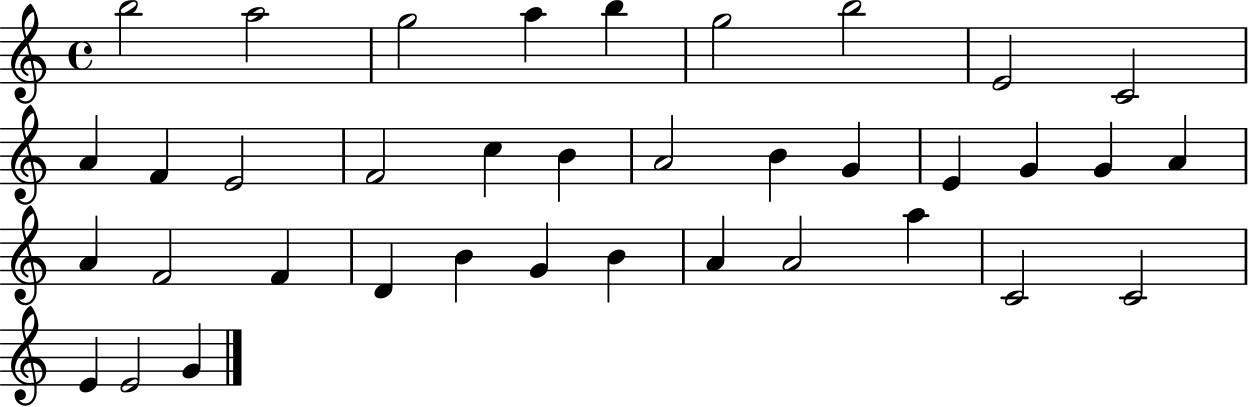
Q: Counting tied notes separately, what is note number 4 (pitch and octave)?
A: A5